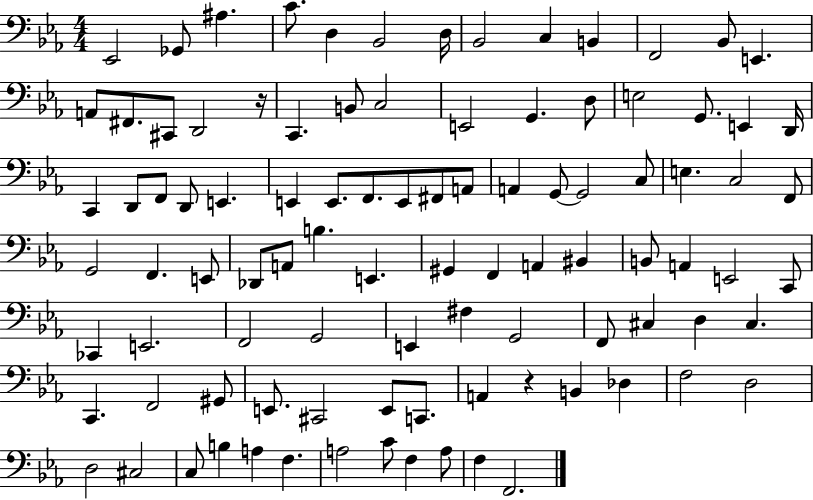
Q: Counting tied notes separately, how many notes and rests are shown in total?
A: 97